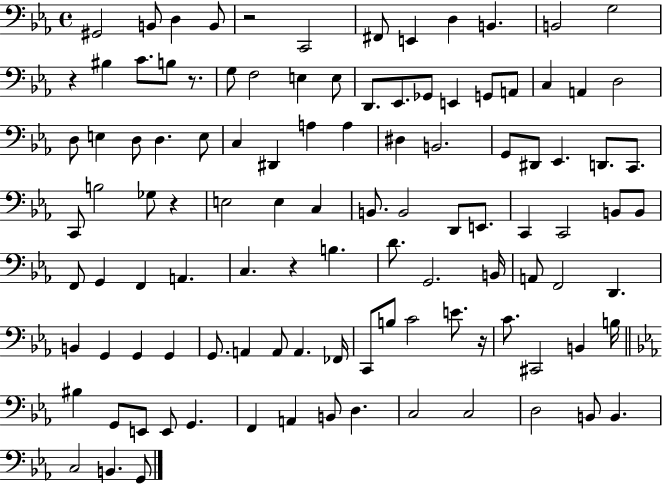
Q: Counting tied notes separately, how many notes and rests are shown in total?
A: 109